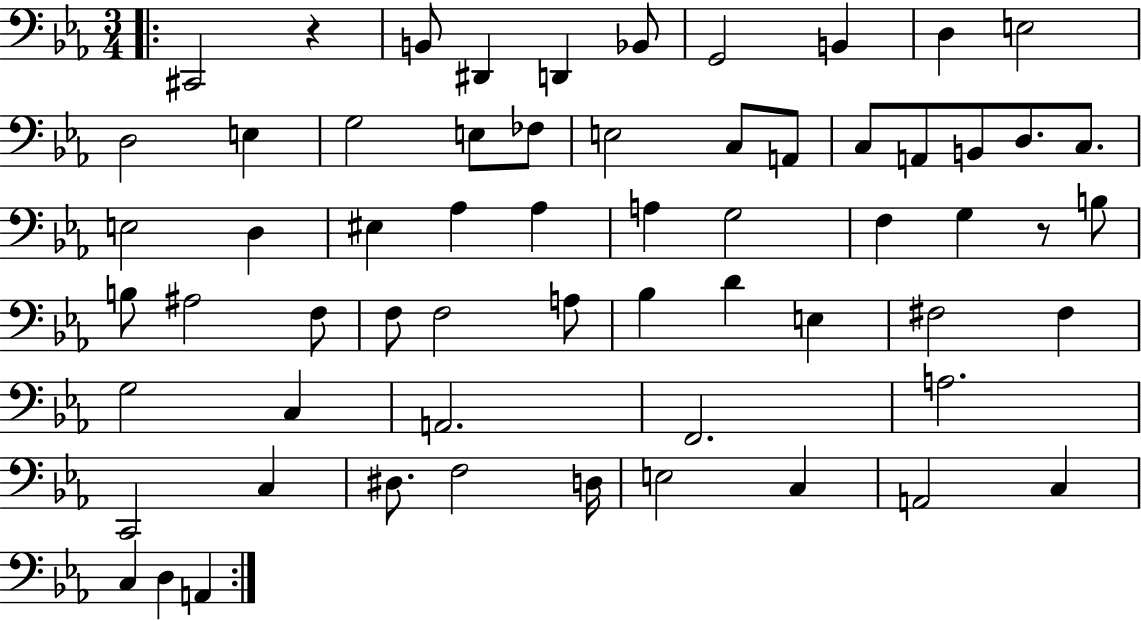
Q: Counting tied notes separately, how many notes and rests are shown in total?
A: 62